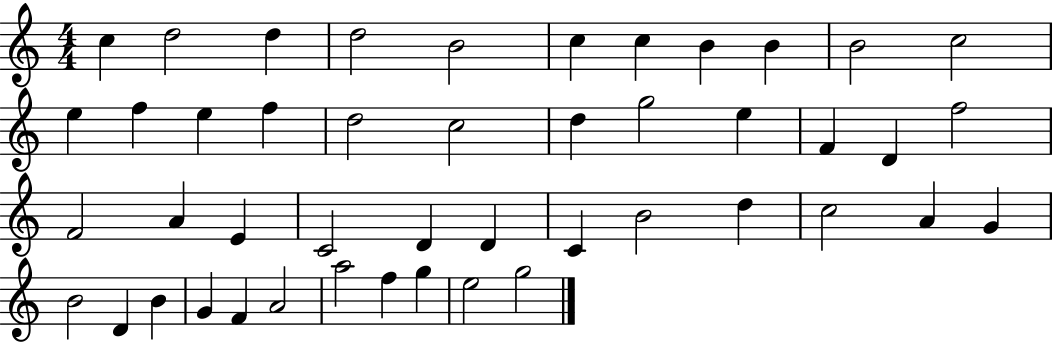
{
  \clef treble
  \numericTimeSignature
  \time 4/4
  \key c \major
  c''4 d''2 d''4 | d''2 b'2 | c''4 c''4 b'4 b'4 | b'2 c''2 | \break e''4 f''4 e''4 f''4 | d''2 c''2 | d''4 g''2 e''4 | f'4 d'4 f''2 | \break f'2 a'4 e'4 | c'2 d'4 d'4 | c'4 b'2 d''4 | c''2 a'4 g'4 | \break b'2 d'4 b'4 | g'4 f'4 a'2 | a''2 f''4 g''4 | e''2 g''2 | \break \bar "|."
}